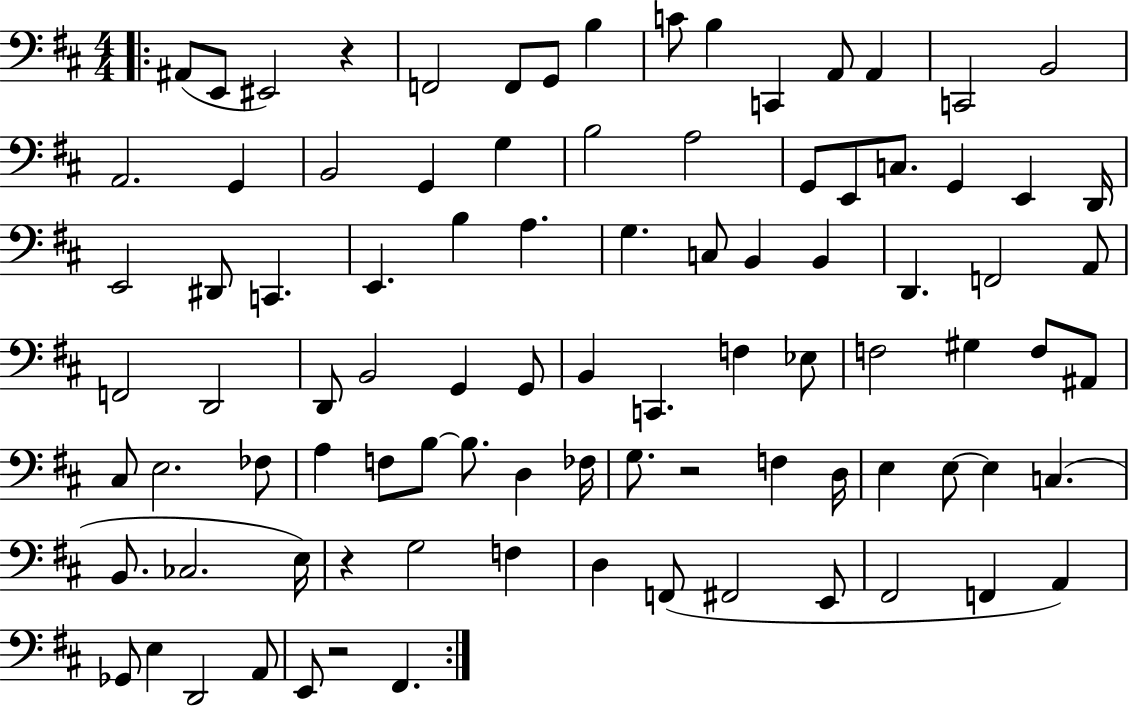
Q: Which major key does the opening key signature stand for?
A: D major